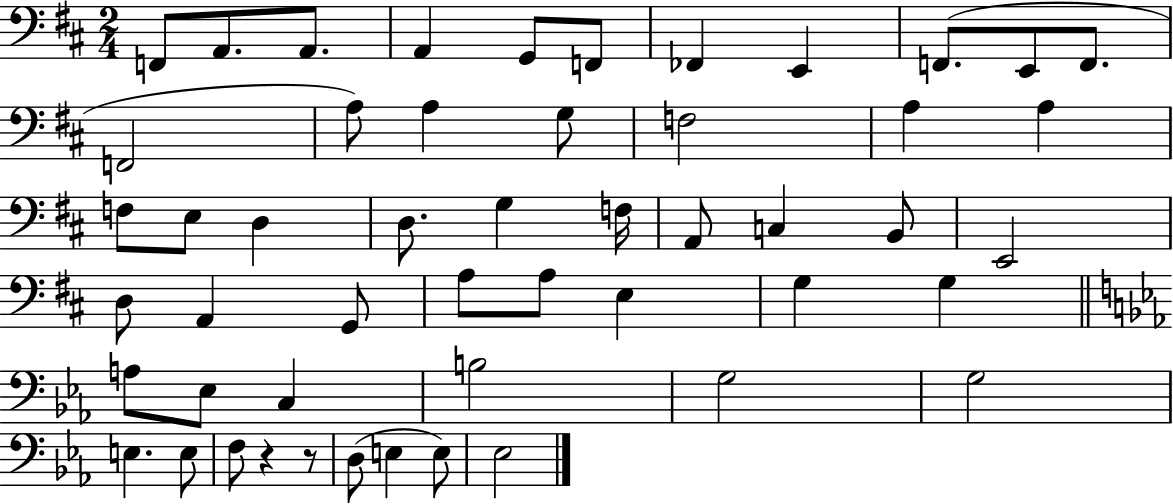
F2/e A2/e. A2/e. A2/q G2/e F2/e Fb2/q E2/q F2/e. E2/e F2/e. F2/h A3/e A3/q G3/e F3/h A3/q A3/q F3/e E3/e D3/q D3/e. G3/q F3/s A2/e C3/q B2/e E2/h D3/e A2/q G2/e A3/e A3/e E3/q G3/q G3/q A3/e Eb3/e C3/q B3/h G3/h G3/h E3/q. E3/e F3/e R/q R/e D3/e E3/q E3/e Eb3/h